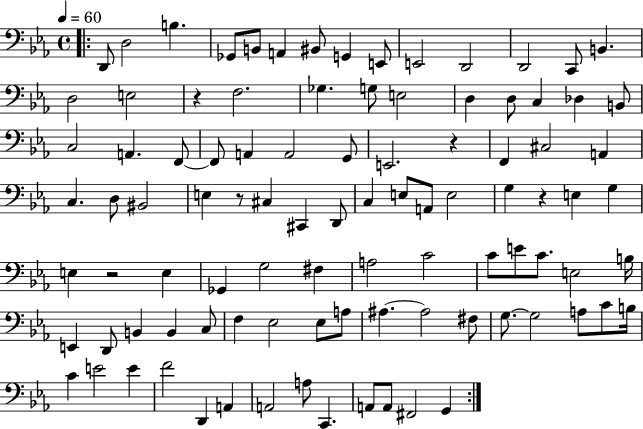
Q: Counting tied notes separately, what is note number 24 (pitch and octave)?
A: Db3